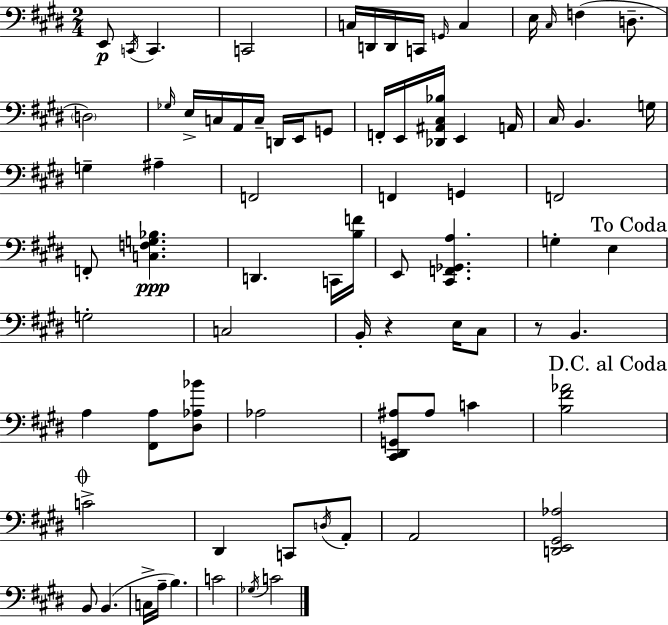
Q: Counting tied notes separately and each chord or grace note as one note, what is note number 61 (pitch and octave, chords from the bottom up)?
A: C4